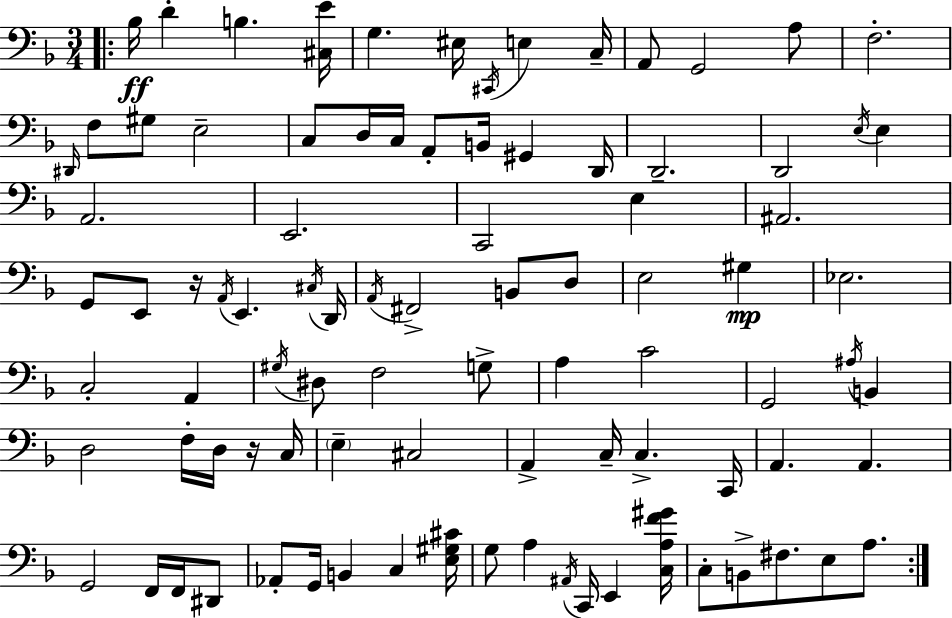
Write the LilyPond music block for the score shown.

{
  \clef bass
  \numericTimeSignature
  \time 3/4
  \key f \major
  \repeat volta 2 { \bar ".|:" bes16\ff d'4-. b4. <cis e'>16 | g4. eis16 \acciaccatura { cis,16 } e4 c16-- | a,8 g,2 a8 | f2.-. | \break \grace { dis,16 } f8 gis8 e2-- | c8 d16 c16 a,8-. b,16 gis,4 d,16 | d,2.-- | d,2 \acciaccatura { e16 } e4 | \break a,2. | e,2. | c,2 e4 | ais,2. | \break g,8 e,8 r16 \acciaccatura { a,16 } e,4. \acciaccatura { cis16 } d,16 | \acciaccatura { a,16 } fis,2-> b,8 d8 | e2 gis4\mp | ees2. | \break c2-. a,4 | \acciaccatura { gis16 } dis8 f2 g8-> | a4 c'2 | g,2 \acciaccatura { ais16 } b,4 | \break d2 f16-. d16 r16 c16 | \parenthesize e4-- cis2 | a,4-> c16-- c4.-> c,16 | a,4. a,4. | \break g,2 f,16 f,16 dis,8 | aes,8-. g,16 b,4 c4 <e gis cis'>16 | g8 a4 \acciaccatura { ais,16 } c,16 e,4 <c a f' gis'>16 | c8-. b,8-> fis8. e8 a8. | \break }
}